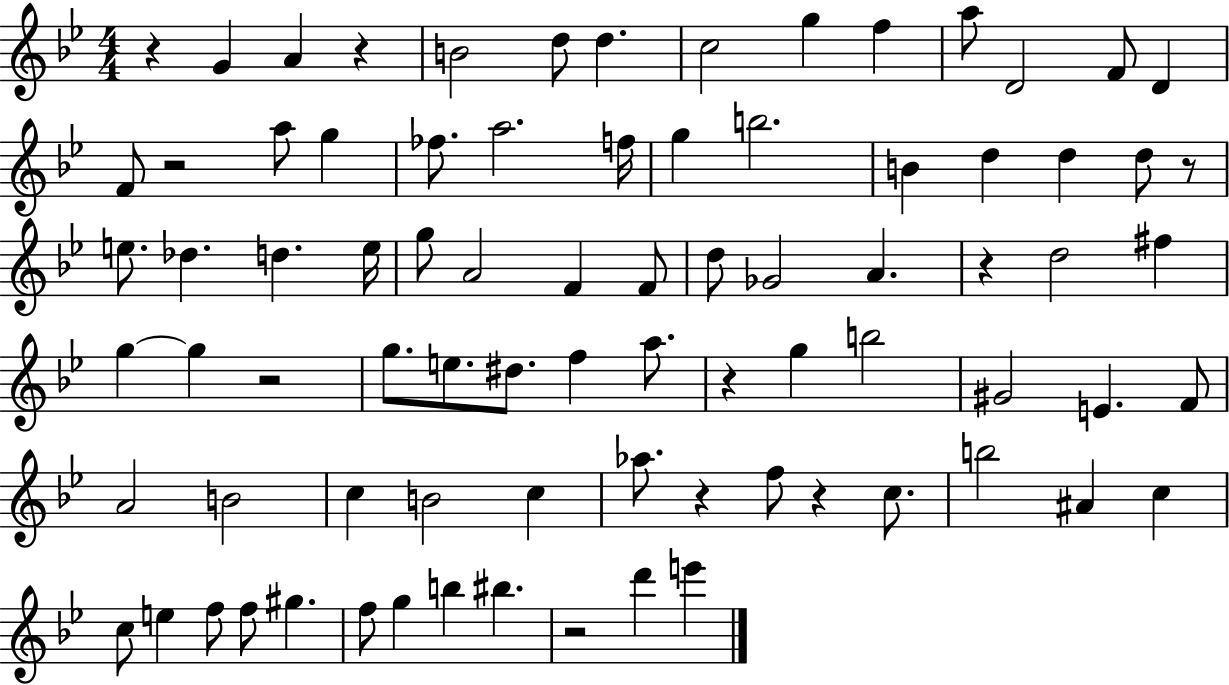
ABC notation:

X:1
T:
M:4/4
L:1/8
K:Bb
z2 G2 A2 z2 | =B4 d d3 | c4 g2 f2 | a D4 F D2 |
F z4 a g2 | _f3/2 a6 =f/2 | g2 =b6 | =B2 d2 d2 d z |
=e3/2 _d3 =d3 =e/2 | g A4 F2 F | d _G4 A3 | z2 d4 ^f2 |
g2- g2 z4 | g3/2 =e3/2 ^d3/2 f2 a3/2 | z2 g2 =b4 | ^G4 =E3 F |
A4 =B4 | c2 =B4 c2 | _a3/2 z2 f z2 c3/2 | =b4 ^A2 c2 |
c =e2 f f ^g3 | f g2 =b2 ^b3 | z4 d'2 =e'2 |]